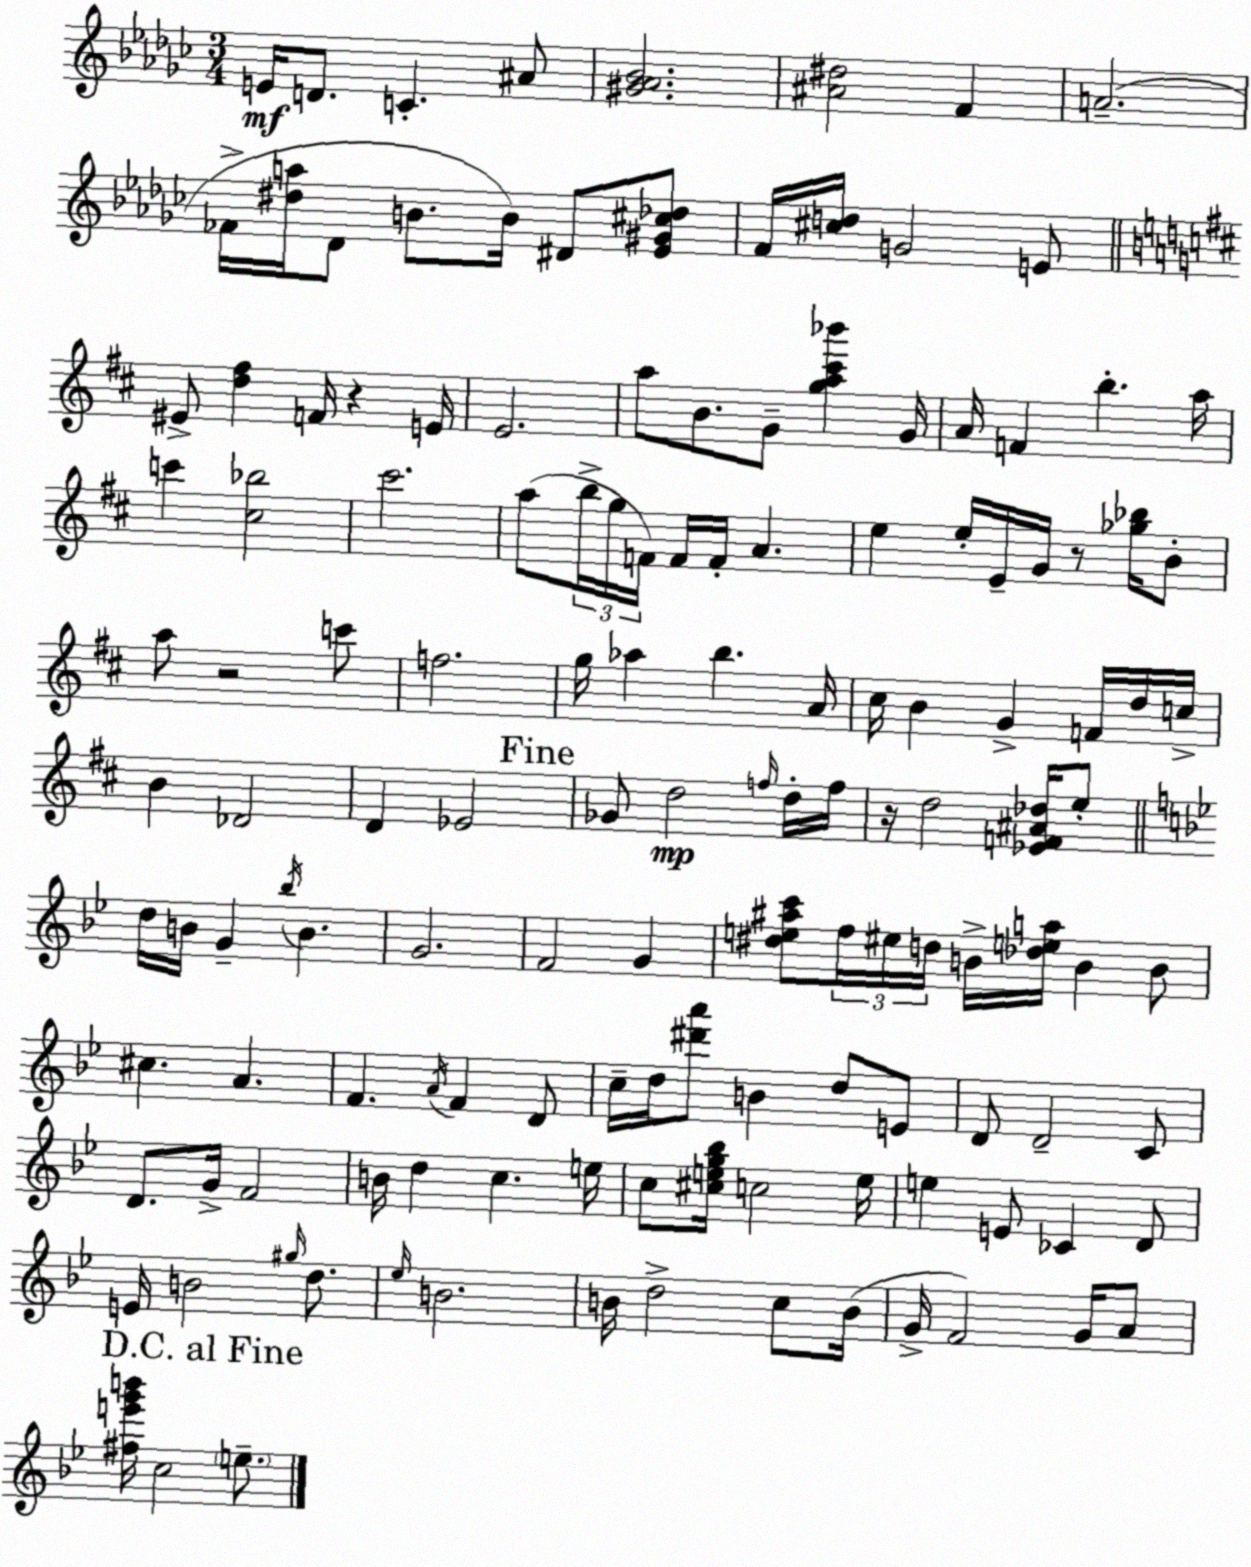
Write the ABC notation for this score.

X:1
T:
M:3/4
L:1/8
K:Ebm
!mf!=E/2 =D3/2 .=C3 ^A | [^GAB]6 | [^A^d]4 F2 | (!tenuto!=A6 |
!accent!_F/2 [^d=a]/2 _D =B3/2 =B/2) ^D [E^G^c_d] | F/2 [^c=d]/2 =G4 =E ||
K:Bm
!accent!^E [df]2 =F/2 z2 =E/2 | E6 | a B3/2 !tenuto!G [gac'_b']2 G/2 | A/2 =F2 .b3 a/2 |
=c'2 [^c_b]4 | c'6 | (a (3!accent!b/2 g/2 =F/2) =F/2 .=F/2 A3 | e2 .e/2 !tenuto!E/2 G/2 z [_g_b]/2 .=B |
a z4 =c' | =f6 | g/2 _a2 b3 =A/2 | c/2 B2 !accent!G2 =F/2 d/2 !accent!=c/2 |
B2 _D4 | D2 _E4 "^Fine"| _G !mp!d4 {=f/2} .d/2 =f/2 | z/2 d4 [_E=F^A_d]/2 .=e ||
K:Bb
d/2 =B/2 !tenuto!G2 {/_b/2} =B3 | G6 | F4 G2 | [^d=e^ac'] (3f/2 ^e/2 =d/2 !accent!=B/2 [_d=e=a]/2 =B2 =B |
^c3 A3 | F3 {/A/2} F2 D | !tenuto!c/2 d/2 [^d'a'] =B2 =d =E | D !tenuto!D4 C |
D3/2 !accent!G/2 F4 | =B/2 d2 c3 =e/2 | c [^c=egb]/2 =c4 =e/2 | =e2 =E _C2 D |
=E/2 =B4 {^g/2} d3/2 | {e/2} =B6 | =B/2 !accent!d4 c (=B/2 | !accent!G/2 F4) G/2 A |
[^f=e'g'=b']/2 c4 !tenuto!=e3/2 "^D.C. al Fine"|]